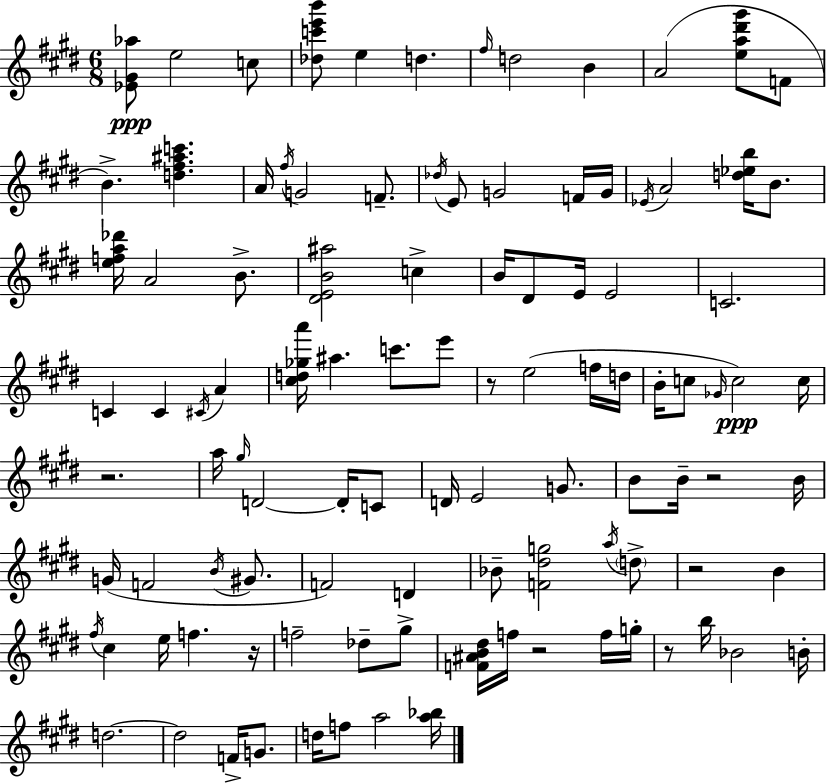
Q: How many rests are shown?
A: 7